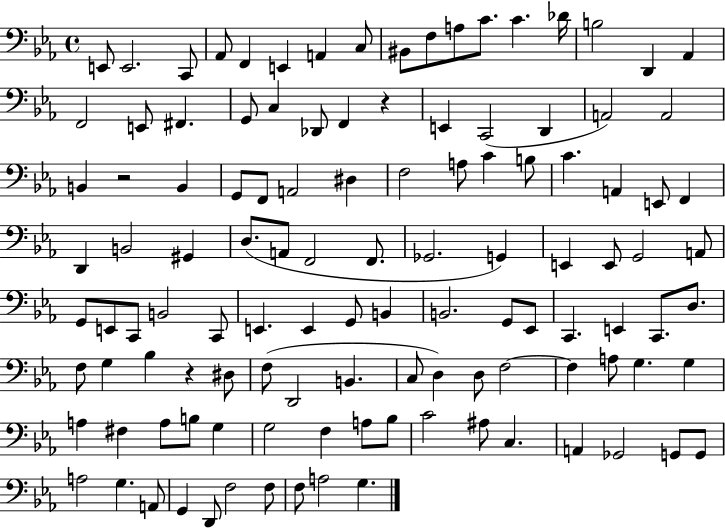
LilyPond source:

{
  \clef bass
  \time 4/4
  \defaultTimeSignature
  \key ees \major
  e,8 e,2. c,8 | aes,8 f,4 e,4 a,4 c8 | bis,8 f8 a8 c'8. c'4. des'16 | b2 d,4 aes,4 | \break f,2 e,8 fis,4. | g,8 c4 des,8 f,4 r4 | e,4 c,2( d,4 | a,2) a,2 | \break b,4 r2 b,4 | g,8 f,8 a,2 dis4 | f2 a8 c'4 b8 | c'4. a,4 e,8 f,4 | \break d,4 b,2 gis,4 | d8.( a,8 f,2 f,8. | ges,2. g,4) | e,4 e,8 g,2 a,8 | \break g,8 e,8 c,8 b,2 c,8 | e,4. e,4 g,8 b,4 | b,2. g,8 ees,8 | c,4. e,4 c,8. d8. | \break f8 g4 bes4 r4 dis8 | f8( d,2 b,4. | c8 d4) d8 f2~ | f4 a8 g4. g4 | \break a4 fis4 a8 b8 g4 | g2 f4 a8 bes8 | c'2 ais8 c4. | a,4 ges,2 g,8 g,8 | \break a2 g4. a,8 | g,4 d,8 f2 f8 | f8 a2 g4. | \bar "|."
}